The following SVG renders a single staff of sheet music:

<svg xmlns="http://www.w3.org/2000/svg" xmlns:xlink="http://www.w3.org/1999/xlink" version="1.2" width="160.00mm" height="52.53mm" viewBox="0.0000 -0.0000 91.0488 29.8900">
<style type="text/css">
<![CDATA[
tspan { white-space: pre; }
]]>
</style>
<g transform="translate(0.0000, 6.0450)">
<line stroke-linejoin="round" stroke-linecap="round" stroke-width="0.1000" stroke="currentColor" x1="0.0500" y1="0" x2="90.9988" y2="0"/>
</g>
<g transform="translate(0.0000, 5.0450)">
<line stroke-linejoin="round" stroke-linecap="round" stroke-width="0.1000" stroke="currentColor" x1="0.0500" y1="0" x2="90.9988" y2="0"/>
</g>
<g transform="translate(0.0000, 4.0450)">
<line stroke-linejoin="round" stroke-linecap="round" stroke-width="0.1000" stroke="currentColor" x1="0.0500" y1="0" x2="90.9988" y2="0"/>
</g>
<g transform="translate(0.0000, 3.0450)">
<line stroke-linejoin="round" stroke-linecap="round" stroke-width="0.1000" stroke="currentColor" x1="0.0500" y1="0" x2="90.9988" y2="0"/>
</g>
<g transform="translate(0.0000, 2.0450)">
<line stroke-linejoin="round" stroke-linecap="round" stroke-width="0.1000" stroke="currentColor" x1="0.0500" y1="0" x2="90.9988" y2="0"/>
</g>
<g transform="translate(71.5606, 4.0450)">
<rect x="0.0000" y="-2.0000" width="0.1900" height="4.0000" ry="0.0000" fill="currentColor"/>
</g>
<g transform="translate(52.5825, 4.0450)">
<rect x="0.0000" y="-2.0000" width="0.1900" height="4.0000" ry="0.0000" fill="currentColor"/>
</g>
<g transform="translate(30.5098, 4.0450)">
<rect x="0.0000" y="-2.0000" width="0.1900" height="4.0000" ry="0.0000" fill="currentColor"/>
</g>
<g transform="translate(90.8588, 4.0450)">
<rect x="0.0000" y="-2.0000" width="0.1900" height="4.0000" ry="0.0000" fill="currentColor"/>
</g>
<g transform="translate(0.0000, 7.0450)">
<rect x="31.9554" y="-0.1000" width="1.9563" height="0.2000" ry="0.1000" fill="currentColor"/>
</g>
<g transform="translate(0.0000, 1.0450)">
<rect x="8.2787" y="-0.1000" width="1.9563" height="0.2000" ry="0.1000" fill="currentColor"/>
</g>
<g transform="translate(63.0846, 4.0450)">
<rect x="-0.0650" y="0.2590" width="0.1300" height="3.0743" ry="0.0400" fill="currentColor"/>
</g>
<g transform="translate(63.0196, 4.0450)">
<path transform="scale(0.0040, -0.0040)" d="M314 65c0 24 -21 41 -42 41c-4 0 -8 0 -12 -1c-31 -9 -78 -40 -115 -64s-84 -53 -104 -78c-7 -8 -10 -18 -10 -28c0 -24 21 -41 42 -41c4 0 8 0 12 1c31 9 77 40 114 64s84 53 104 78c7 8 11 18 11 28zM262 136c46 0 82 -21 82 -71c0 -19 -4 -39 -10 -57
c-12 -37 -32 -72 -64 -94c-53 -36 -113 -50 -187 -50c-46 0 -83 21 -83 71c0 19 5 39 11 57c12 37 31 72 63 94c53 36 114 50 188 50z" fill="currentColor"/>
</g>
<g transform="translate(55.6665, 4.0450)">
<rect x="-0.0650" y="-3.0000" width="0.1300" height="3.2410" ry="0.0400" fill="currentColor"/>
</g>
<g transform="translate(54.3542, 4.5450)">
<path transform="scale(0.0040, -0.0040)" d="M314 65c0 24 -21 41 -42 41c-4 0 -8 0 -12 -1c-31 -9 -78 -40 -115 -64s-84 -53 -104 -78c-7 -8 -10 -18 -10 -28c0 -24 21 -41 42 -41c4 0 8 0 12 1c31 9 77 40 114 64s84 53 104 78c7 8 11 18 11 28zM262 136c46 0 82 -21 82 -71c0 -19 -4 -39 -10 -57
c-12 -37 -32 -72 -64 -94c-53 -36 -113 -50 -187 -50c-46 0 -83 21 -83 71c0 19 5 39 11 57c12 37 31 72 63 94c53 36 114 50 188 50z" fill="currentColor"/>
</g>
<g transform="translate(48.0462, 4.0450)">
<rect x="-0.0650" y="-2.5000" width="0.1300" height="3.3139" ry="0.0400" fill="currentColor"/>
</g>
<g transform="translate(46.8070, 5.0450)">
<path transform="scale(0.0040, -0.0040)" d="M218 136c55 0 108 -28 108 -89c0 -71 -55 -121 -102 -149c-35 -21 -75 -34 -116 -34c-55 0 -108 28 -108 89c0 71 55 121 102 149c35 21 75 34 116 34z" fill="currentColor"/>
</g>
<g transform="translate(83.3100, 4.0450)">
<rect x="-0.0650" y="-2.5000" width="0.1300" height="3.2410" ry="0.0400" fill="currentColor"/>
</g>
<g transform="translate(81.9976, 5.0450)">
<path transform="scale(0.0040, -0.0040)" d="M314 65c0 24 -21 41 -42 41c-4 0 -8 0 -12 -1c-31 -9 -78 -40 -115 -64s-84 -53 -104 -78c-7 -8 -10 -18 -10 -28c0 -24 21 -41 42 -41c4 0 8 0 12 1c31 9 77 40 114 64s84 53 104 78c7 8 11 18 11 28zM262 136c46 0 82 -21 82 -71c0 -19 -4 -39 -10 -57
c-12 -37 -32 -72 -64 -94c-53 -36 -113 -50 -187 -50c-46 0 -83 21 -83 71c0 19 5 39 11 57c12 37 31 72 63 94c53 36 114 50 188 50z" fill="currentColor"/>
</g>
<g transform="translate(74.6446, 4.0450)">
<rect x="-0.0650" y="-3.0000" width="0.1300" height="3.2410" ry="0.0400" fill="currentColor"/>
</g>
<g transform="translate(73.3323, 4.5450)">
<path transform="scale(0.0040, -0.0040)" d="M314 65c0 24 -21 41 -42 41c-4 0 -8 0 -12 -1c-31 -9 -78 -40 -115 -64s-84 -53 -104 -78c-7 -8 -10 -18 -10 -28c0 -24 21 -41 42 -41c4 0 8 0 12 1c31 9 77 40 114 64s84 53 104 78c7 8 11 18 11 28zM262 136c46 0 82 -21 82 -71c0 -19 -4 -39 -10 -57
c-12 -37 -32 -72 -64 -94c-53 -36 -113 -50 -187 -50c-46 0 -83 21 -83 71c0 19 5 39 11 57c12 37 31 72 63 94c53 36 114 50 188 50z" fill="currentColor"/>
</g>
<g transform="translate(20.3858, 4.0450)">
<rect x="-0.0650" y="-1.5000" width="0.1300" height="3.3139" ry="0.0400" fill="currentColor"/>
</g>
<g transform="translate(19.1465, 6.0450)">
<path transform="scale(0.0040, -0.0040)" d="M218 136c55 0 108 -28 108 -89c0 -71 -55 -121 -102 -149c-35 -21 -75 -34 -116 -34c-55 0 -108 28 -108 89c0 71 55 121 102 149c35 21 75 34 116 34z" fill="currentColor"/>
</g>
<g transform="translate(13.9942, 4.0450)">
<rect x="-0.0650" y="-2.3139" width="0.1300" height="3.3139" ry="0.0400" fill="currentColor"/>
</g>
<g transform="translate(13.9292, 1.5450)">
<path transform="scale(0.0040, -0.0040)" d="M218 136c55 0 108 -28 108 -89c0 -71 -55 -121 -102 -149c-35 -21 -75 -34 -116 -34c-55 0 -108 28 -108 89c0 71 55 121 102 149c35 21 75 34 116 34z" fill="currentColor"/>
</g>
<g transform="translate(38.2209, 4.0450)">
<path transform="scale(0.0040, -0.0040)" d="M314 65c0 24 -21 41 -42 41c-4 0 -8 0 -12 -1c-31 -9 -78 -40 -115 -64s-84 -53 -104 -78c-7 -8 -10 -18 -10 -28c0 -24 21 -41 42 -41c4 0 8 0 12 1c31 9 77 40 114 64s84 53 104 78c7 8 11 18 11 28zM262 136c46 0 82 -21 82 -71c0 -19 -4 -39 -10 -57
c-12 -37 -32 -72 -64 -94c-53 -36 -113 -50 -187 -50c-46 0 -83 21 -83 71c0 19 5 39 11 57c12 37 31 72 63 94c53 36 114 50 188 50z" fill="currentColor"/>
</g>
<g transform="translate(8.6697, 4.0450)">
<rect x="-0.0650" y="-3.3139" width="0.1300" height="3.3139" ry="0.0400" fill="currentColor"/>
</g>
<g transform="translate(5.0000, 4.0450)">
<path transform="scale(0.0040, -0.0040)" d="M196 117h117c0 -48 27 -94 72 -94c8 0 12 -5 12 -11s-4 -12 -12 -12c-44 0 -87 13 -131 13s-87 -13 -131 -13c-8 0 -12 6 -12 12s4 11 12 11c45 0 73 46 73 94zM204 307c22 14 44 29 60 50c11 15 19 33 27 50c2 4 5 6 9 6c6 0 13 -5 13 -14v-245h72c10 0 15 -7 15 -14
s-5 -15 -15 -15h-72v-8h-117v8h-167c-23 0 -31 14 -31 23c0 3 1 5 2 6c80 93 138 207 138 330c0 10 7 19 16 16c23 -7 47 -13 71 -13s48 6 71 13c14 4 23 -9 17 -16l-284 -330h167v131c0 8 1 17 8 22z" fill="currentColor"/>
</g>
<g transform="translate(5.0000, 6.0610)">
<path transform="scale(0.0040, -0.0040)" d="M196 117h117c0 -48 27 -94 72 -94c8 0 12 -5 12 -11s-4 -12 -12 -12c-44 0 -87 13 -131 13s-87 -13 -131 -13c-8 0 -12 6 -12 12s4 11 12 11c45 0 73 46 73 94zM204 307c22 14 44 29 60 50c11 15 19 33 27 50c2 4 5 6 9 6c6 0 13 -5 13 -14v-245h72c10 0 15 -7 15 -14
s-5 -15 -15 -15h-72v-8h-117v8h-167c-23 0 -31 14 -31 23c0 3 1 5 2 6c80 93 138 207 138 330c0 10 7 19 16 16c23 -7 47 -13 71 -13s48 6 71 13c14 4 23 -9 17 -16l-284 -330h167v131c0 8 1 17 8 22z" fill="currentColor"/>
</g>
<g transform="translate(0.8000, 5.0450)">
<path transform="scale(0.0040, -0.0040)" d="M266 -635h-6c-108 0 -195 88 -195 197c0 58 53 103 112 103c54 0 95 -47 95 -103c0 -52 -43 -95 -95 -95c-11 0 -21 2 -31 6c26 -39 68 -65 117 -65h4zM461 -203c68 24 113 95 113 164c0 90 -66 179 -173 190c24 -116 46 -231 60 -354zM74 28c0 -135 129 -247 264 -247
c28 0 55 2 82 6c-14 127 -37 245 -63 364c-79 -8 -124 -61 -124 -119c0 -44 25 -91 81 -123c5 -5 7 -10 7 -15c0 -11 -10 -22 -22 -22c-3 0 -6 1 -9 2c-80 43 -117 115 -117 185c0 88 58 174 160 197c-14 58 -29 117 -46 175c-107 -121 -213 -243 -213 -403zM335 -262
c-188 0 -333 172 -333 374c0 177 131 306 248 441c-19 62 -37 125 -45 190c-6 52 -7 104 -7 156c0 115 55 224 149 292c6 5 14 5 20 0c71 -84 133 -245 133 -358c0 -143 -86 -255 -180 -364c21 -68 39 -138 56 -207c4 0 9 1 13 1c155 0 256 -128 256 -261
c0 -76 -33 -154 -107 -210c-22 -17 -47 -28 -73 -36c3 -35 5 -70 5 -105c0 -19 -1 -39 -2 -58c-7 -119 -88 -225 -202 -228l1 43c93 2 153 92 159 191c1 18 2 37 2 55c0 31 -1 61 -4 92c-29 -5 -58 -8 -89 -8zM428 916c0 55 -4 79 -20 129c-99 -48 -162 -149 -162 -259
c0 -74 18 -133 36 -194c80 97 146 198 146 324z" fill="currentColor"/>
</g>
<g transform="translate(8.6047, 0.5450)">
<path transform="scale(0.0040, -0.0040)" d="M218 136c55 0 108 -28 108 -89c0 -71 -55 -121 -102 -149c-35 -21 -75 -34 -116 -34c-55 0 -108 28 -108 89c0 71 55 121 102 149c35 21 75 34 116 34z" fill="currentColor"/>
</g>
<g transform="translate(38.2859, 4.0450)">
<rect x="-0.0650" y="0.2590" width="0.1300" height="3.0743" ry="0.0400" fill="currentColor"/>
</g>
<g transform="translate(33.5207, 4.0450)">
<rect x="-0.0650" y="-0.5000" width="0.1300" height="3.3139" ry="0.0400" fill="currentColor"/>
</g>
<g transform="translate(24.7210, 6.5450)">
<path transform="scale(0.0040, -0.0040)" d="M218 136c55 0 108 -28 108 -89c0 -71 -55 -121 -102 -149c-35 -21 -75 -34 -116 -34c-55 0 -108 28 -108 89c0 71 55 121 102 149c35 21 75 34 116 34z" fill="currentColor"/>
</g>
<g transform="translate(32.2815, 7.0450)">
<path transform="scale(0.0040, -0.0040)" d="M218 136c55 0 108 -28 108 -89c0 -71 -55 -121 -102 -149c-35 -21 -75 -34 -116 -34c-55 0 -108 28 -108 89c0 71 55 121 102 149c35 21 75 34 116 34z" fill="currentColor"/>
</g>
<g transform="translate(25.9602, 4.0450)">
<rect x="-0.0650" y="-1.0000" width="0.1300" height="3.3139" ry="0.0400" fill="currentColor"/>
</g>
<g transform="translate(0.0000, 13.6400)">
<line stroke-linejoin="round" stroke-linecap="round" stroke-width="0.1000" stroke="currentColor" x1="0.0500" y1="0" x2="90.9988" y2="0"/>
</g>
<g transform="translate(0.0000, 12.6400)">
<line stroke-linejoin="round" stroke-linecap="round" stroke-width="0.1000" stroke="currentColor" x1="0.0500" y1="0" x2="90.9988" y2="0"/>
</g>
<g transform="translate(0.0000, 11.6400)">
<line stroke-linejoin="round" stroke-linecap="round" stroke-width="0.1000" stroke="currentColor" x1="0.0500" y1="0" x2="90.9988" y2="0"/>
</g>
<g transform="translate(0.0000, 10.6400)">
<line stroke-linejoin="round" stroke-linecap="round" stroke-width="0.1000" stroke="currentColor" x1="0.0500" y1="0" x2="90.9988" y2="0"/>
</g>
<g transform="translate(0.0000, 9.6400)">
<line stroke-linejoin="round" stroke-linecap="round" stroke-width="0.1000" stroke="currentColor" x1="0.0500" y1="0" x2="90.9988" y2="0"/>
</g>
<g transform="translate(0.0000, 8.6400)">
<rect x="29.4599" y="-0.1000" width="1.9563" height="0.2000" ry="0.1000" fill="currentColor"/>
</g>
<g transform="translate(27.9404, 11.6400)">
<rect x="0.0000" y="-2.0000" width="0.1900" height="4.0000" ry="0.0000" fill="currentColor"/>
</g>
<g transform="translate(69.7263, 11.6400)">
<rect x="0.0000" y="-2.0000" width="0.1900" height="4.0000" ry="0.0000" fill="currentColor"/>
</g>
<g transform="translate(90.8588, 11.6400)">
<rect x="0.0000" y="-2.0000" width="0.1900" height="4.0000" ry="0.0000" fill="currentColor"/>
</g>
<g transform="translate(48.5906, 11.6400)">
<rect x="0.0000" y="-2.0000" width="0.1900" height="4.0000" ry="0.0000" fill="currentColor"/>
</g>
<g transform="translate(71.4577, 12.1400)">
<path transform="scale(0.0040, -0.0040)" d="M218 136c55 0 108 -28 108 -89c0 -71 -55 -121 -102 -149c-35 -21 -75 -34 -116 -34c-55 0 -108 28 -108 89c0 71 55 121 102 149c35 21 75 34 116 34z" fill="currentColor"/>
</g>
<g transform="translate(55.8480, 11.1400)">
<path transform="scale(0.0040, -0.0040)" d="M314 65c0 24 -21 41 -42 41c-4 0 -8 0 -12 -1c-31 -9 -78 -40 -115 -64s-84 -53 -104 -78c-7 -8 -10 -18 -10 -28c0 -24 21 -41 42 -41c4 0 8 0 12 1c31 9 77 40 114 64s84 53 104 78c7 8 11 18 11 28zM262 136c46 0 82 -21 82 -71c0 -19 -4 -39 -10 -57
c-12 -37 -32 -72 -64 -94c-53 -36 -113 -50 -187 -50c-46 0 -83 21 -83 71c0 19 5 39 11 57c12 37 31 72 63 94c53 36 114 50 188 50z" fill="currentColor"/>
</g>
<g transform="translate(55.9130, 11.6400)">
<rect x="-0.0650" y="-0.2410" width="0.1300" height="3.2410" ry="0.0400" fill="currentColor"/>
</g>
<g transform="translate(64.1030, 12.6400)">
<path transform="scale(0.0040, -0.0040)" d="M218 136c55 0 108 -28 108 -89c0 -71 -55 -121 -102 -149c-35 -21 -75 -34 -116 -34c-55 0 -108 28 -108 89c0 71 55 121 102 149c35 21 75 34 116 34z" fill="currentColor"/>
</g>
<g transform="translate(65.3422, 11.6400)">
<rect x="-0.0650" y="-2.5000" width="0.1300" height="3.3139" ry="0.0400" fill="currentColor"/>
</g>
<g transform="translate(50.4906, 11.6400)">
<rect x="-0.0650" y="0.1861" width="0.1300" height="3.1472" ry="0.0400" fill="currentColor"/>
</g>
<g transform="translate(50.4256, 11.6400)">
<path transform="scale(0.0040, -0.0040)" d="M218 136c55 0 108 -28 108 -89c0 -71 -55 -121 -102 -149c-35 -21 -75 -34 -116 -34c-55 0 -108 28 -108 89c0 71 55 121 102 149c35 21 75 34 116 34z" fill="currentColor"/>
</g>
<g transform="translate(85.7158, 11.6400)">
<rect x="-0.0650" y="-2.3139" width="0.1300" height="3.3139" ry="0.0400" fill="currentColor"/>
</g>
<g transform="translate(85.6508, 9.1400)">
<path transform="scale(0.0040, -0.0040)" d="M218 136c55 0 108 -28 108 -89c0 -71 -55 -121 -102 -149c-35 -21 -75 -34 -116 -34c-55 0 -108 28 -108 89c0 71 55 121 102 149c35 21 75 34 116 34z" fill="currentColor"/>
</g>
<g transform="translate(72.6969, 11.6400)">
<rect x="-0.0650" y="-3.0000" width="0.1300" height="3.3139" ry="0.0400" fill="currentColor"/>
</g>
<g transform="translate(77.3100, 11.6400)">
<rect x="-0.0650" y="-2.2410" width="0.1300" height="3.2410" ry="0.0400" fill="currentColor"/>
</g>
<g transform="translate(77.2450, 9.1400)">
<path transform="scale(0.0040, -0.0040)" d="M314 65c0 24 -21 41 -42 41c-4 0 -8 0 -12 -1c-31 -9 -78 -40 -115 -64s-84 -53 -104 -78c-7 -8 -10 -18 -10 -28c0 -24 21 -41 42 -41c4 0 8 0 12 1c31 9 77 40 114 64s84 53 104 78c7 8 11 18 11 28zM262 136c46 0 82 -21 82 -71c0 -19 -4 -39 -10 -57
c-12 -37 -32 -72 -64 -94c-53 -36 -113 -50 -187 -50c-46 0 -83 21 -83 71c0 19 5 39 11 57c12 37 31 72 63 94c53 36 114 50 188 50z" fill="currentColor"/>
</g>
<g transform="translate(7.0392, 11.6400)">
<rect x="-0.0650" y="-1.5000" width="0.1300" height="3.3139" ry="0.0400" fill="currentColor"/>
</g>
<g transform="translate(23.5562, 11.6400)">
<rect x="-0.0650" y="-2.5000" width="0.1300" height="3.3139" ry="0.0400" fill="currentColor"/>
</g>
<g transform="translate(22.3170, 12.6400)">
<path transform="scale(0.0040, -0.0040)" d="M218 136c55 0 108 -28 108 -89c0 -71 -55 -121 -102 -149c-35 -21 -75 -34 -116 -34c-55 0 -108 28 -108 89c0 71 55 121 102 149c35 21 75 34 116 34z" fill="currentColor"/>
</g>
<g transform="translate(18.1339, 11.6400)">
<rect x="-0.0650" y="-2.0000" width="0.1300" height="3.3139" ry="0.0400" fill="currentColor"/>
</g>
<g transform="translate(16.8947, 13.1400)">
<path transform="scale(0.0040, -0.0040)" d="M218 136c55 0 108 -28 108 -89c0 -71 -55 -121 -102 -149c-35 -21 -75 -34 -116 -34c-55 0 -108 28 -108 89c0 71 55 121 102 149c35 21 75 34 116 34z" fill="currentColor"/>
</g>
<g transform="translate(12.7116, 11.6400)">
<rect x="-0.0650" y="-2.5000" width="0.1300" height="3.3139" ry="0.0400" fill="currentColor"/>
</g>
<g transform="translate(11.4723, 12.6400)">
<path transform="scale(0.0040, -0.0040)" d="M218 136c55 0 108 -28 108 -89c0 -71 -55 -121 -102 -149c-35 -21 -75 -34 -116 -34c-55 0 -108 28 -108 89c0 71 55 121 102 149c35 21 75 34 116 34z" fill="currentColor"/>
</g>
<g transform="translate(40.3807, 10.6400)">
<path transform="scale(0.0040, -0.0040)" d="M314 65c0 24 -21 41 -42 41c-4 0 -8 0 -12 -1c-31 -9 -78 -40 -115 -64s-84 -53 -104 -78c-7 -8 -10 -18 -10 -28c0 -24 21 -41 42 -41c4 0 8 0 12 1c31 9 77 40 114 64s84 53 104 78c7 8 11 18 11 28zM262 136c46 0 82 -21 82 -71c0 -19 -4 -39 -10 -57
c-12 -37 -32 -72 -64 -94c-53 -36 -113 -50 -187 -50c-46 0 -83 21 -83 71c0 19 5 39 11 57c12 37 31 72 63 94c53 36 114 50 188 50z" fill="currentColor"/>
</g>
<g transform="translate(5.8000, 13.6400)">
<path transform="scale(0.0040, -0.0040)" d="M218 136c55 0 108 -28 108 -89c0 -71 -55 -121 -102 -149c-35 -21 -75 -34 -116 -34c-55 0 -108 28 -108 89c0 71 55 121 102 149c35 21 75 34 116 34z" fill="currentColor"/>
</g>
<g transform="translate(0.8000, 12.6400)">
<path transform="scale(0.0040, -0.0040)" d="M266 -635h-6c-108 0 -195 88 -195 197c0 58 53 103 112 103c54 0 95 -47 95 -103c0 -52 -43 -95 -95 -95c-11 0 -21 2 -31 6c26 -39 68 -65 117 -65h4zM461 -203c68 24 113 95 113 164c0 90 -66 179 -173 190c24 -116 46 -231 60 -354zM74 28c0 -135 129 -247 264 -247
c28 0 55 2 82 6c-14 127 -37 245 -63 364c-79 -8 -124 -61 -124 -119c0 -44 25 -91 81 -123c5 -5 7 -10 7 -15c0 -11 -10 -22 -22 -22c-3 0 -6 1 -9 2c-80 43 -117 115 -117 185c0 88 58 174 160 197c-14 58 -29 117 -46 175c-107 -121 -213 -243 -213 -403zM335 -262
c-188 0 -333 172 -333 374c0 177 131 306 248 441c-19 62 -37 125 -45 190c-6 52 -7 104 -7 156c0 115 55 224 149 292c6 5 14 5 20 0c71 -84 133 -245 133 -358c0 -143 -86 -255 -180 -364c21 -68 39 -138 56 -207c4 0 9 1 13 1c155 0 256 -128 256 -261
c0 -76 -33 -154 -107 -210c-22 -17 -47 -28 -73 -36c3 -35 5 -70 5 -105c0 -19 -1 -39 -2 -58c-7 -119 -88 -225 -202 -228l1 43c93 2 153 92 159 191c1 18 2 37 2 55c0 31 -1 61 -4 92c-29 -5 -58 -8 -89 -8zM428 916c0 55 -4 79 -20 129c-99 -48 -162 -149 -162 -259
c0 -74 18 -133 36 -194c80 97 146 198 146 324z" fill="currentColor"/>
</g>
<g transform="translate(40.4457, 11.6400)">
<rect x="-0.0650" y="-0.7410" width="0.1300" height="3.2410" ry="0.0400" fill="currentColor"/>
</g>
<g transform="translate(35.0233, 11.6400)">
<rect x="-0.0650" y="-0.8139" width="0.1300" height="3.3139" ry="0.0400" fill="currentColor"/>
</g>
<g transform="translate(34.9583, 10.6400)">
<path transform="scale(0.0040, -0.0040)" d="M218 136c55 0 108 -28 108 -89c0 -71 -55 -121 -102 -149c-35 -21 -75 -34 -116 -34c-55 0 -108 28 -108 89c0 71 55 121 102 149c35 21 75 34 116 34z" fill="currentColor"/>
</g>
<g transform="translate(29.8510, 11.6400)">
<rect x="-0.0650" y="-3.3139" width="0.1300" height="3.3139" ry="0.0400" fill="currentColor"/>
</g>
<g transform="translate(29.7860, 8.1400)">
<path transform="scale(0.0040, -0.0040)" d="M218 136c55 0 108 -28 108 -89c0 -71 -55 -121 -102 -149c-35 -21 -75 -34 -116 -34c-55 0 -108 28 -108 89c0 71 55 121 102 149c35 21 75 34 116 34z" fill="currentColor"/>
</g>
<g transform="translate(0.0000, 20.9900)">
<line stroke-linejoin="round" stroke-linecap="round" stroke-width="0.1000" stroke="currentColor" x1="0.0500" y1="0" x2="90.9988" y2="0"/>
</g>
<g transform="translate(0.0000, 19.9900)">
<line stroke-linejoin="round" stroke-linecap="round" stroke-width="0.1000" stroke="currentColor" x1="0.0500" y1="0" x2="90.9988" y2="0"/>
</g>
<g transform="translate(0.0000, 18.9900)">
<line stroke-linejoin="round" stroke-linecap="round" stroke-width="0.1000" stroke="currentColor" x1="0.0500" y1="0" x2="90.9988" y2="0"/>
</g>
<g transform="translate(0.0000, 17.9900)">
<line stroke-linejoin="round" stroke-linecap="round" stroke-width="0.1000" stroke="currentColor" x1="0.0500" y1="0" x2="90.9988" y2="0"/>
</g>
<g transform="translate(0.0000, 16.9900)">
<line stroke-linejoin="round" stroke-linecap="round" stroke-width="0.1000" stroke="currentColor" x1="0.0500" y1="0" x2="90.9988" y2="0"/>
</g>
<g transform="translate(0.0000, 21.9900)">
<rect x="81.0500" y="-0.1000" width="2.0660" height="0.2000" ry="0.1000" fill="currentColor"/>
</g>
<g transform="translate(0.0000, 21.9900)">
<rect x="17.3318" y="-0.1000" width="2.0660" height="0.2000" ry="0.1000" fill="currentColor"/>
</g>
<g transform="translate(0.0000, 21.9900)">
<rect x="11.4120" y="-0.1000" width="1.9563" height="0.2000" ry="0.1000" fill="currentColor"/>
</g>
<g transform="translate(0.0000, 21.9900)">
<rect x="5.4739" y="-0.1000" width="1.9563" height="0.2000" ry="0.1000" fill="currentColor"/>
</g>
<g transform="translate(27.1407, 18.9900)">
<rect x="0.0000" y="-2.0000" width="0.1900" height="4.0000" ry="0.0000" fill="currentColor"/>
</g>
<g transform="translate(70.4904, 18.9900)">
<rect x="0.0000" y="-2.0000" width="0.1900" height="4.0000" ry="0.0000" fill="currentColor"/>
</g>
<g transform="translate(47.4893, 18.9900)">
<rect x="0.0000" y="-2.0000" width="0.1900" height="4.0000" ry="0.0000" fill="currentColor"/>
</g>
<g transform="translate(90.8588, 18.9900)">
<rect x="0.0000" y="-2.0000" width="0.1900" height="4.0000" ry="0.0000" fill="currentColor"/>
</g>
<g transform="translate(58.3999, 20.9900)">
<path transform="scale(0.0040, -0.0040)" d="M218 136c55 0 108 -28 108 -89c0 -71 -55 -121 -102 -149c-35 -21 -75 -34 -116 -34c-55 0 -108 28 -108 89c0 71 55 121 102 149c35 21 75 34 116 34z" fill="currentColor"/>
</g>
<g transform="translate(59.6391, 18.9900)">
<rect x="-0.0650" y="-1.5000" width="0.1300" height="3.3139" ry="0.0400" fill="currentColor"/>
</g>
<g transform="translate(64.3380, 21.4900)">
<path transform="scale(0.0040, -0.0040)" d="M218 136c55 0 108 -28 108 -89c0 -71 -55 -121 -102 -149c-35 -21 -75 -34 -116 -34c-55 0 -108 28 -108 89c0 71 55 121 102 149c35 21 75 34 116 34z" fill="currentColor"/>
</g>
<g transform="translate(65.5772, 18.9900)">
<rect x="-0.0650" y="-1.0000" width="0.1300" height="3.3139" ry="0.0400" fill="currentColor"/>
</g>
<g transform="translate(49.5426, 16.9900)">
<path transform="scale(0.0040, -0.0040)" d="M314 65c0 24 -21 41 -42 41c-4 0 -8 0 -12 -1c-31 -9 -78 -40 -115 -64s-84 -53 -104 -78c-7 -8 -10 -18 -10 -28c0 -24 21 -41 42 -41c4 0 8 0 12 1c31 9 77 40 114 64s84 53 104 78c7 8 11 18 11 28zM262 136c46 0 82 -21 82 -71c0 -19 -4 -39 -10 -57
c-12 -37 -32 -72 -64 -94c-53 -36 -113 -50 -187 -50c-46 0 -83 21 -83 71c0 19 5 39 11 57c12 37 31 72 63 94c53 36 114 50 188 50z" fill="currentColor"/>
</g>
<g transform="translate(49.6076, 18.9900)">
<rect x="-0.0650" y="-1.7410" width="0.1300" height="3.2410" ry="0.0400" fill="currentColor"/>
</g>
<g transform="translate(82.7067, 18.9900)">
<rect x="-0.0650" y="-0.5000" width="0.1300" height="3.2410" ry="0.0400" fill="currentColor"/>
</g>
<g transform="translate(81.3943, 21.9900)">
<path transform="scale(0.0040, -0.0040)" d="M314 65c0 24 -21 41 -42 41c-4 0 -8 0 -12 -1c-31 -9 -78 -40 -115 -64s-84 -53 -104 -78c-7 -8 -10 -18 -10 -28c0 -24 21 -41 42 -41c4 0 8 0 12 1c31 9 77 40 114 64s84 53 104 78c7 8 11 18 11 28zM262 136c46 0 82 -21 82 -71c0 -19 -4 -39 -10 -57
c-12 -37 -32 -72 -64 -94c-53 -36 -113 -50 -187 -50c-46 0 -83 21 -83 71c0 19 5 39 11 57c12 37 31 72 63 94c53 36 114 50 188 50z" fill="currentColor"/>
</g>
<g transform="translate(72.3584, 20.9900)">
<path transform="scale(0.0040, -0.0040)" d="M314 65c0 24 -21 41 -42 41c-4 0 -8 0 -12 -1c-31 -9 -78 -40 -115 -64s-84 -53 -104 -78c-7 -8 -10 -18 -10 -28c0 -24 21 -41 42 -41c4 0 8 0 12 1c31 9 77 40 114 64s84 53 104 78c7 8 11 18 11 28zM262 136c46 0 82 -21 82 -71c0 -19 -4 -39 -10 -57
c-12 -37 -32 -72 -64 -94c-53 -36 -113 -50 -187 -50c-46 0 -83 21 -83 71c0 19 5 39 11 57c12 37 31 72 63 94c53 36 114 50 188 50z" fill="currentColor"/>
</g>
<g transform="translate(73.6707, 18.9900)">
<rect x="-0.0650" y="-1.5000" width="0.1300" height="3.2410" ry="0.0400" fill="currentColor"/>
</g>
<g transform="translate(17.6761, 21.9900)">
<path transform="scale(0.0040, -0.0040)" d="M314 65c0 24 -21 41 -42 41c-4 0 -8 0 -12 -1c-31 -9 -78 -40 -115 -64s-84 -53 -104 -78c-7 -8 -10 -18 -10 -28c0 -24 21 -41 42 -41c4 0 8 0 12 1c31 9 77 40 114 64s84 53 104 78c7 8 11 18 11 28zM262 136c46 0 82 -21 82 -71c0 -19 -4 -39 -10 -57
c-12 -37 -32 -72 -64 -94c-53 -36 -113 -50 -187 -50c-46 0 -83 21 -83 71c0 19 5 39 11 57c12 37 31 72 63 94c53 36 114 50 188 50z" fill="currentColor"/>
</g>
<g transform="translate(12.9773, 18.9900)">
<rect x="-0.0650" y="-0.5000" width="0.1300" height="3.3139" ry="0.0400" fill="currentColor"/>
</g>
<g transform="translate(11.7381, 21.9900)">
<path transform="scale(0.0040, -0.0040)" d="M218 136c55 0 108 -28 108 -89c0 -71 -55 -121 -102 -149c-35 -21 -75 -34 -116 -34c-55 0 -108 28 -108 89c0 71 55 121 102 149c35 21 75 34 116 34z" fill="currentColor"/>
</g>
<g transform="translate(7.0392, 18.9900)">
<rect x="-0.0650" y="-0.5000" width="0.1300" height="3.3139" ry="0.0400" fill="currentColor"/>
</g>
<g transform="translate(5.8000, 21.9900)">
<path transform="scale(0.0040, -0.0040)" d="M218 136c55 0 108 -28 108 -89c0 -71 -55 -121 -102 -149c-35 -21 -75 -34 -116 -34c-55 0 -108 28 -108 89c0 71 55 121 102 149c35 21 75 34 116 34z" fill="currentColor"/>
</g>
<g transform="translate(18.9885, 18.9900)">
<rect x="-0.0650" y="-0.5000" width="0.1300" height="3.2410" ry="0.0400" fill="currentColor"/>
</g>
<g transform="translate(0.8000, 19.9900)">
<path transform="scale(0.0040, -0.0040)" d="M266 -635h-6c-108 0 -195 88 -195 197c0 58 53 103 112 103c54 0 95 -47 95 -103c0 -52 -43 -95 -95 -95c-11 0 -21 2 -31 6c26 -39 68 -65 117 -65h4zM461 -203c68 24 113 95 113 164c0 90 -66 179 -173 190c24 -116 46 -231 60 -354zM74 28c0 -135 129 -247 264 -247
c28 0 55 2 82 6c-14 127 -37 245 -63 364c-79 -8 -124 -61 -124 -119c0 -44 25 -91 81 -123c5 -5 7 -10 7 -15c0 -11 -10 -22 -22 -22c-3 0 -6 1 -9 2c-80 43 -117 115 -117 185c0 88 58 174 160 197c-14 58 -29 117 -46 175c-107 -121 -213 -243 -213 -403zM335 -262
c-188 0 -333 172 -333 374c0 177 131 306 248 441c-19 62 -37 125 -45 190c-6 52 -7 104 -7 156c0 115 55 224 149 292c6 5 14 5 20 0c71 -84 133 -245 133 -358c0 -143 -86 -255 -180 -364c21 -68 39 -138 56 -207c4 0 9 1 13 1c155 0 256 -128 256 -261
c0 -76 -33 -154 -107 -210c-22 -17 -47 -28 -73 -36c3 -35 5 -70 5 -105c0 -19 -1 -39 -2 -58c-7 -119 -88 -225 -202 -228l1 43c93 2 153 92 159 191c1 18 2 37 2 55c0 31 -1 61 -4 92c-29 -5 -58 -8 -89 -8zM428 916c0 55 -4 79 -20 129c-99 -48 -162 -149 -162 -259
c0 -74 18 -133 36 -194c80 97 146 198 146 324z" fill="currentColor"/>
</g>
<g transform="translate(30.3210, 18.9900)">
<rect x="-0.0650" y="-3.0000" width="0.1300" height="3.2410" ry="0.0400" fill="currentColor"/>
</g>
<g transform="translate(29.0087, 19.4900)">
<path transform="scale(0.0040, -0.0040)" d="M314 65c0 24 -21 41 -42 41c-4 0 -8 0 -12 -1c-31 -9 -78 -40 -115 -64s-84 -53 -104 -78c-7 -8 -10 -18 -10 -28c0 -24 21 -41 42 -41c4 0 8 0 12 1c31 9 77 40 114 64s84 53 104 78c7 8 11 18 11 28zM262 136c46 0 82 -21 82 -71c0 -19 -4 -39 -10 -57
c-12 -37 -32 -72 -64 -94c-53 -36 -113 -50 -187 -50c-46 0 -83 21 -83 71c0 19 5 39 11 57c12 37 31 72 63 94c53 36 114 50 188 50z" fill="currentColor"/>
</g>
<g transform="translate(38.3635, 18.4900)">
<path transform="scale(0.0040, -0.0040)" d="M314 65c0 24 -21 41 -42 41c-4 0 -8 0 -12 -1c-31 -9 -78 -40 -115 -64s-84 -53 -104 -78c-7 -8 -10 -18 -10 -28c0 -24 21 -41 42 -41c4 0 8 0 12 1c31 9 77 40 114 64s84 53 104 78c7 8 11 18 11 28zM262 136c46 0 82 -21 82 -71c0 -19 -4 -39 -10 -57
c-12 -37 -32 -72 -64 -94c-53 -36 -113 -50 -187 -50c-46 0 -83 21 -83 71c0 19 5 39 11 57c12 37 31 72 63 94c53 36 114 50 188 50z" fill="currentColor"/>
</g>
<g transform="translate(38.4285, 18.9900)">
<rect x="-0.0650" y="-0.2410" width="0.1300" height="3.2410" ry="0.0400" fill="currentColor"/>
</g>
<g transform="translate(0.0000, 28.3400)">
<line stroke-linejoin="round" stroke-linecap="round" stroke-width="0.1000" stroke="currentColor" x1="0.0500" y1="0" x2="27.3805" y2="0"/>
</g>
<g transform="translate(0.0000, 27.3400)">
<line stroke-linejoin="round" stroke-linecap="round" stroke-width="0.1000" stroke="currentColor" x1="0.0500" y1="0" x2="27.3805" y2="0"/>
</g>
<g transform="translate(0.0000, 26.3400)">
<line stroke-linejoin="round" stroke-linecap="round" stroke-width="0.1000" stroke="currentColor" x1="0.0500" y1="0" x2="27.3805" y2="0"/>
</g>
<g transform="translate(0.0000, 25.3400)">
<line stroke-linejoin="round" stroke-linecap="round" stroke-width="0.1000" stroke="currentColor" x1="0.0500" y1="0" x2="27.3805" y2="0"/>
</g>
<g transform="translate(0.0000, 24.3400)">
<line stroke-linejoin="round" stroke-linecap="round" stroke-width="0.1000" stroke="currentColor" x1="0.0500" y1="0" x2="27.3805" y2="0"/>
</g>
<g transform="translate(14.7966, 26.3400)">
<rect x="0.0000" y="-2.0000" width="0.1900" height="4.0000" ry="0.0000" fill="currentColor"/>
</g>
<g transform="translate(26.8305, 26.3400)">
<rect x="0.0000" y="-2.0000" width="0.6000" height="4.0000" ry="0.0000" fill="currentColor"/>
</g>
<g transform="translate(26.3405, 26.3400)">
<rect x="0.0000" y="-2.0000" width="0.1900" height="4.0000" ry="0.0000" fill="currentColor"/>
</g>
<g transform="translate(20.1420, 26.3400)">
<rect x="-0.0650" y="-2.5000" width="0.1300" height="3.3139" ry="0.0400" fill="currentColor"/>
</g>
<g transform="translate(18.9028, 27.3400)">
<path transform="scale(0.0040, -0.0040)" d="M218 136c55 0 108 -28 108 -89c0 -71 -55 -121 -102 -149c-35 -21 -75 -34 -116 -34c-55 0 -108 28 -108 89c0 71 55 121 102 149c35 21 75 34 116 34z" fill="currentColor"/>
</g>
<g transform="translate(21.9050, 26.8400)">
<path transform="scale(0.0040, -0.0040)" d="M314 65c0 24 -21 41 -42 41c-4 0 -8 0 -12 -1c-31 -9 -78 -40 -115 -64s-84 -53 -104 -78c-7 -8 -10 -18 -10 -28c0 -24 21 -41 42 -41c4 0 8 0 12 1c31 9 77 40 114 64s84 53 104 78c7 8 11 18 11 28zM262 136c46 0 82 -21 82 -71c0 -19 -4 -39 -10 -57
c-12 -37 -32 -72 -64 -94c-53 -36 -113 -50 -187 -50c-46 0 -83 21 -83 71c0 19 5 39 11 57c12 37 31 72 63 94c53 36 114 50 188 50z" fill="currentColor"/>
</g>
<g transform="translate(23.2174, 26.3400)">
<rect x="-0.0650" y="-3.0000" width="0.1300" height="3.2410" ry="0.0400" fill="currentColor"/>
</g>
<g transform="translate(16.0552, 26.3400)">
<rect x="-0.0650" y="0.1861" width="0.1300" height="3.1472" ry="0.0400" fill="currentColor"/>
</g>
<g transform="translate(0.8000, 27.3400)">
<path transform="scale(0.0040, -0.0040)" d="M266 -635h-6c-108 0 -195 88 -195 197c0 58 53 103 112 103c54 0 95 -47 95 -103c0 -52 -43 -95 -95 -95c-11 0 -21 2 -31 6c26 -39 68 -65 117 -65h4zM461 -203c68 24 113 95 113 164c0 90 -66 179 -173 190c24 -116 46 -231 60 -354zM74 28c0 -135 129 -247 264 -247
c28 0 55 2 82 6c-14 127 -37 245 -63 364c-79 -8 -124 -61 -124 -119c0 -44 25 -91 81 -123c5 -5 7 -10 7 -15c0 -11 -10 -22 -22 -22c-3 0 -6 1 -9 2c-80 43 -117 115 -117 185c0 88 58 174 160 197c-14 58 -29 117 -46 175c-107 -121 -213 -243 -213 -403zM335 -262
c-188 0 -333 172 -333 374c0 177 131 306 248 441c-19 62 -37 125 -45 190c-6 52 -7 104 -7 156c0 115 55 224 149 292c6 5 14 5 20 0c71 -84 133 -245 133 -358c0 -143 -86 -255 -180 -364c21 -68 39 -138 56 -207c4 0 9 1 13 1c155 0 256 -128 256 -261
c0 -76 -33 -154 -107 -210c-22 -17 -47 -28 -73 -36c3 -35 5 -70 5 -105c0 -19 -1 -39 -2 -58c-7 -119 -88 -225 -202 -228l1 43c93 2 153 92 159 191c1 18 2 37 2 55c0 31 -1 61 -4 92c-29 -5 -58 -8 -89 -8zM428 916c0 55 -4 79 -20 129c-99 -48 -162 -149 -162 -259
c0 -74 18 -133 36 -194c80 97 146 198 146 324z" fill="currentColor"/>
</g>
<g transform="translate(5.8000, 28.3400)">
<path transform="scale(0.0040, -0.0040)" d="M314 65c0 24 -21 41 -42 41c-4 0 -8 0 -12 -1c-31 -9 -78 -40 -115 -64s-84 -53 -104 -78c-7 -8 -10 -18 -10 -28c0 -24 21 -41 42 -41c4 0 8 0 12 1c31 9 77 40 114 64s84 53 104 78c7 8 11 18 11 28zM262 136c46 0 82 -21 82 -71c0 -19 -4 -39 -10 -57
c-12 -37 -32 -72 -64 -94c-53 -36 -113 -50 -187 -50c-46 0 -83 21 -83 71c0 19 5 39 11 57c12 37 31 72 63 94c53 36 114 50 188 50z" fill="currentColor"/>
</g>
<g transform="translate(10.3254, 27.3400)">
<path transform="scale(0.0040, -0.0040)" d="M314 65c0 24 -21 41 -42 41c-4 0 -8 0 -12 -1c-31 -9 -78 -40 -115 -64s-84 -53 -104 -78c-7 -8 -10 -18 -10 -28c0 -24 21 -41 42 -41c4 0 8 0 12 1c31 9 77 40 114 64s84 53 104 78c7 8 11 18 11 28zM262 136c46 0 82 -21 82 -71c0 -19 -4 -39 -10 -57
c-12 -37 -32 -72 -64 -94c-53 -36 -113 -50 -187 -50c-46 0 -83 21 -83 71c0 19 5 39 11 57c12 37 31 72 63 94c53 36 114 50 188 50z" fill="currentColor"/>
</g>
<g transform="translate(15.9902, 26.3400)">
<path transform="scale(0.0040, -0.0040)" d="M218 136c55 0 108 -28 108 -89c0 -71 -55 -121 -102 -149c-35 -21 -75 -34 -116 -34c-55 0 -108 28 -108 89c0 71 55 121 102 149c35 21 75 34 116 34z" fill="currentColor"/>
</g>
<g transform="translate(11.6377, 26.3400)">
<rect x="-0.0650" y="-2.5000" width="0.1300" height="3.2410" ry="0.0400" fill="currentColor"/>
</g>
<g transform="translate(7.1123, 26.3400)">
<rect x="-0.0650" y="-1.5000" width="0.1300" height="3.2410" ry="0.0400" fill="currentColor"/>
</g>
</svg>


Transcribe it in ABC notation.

X:1
T:
M:4/4
L:1/8
K:C
b2 g2 E2 D2 | C2 B4 G2 | A4 B4 | A4 G4 |
E2 G2 F2 G2 | b2 d2 d4 | B2 c4 G2 | A2 g4 g2 |
C2 C2 C4 | A4 c4 | f4 E2 D2 | E4 C4 |
E4 G4 | B2 G2 A4 |]